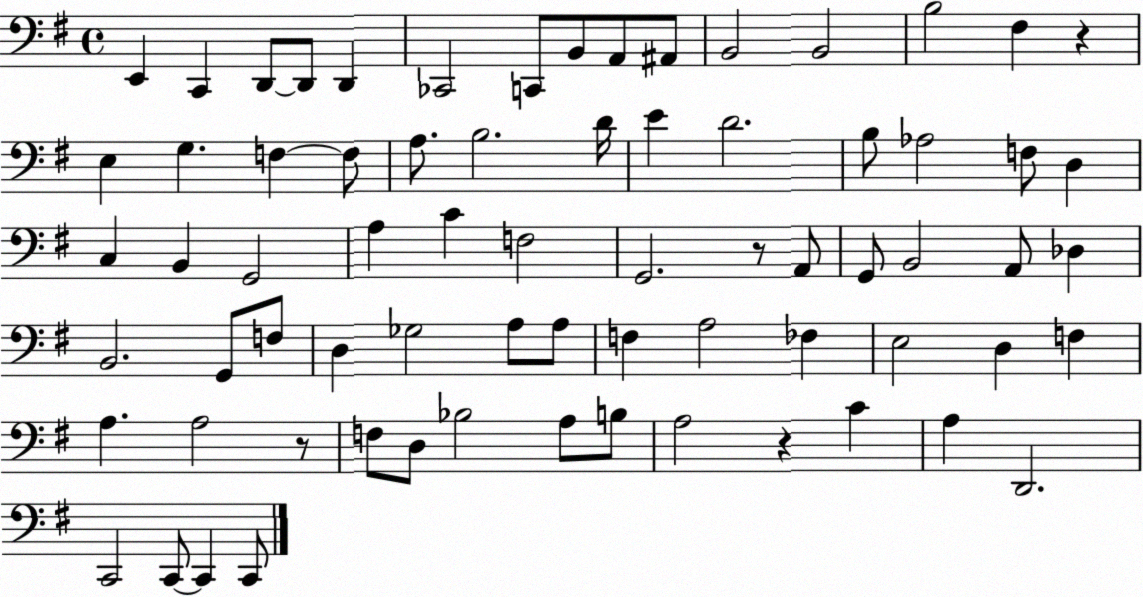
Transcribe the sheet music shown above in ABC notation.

X:1
T:
M:C
L:1/8
K:G clef=bass
E,,2 C,,2 D,,- D,, D,,2 | _C,,4 =C,, B,, A,, ^A,, | B,,4 B,,4 | B,4 F,2 z2 |
E,2 G,3 =F,2- =F, | A,3/2 B,6 D/2 | E2 D6 | B, _A,4 =F, D,2 |
C,2 B,,2 G,,4 | A,2 C2 =F,4 | G,,6 z A,, | G,, B,,4 A,, _D,2 |
B,,6 G,, =F, | D,2 _G,4 A, A, | =F,2 A,4 _F,2 | E,4 D,2 =F,2 |
A,3 A,4 z | =F, D, _B,4 A, =B, | A,4 z2 C2 | A,2 D,,6 |
C,,4 C,,- C,,2 C,, |]